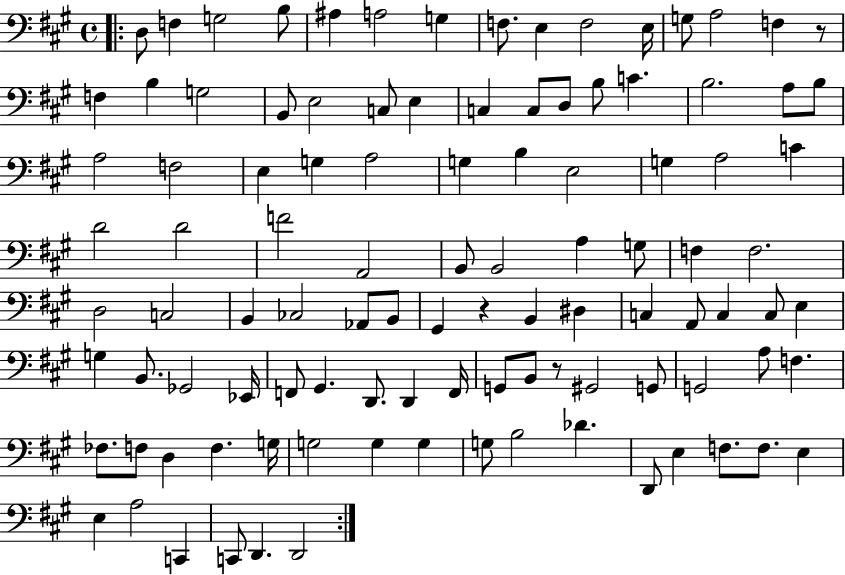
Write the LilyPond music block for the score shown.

{
  \clef bass
  \time 4/4
  \defaultTimeSignature
  \key a \major
  \repeat volta 2 { \bar ".|:" d8 f4 g2 b8 | ais4 a2 g4 | f8. e4 f2 e16 | g8 a2 f4 r8 | \break f4 b4 g2 | b,8 e2 c8 e4 | c4 c8 d8 b8 c'4. | b2. a8 b8 | \break a2 f2 | e4 g4 a2 | g4 b4 e2 | g4 a2 c'4 | \break d'2 d'2 | f'2 a,2 | b,8 b,2 a4 g8 | f4 f2. | \break d2 c2 | b,4 ces2 aes,8 b,8 | gis,4 r4 b,4 dis4 | c4 a,8 c4 c8 e4 | \break g4 b,8. ges,2 ees,16 | f,8 gis,4. d,8. d,4 f,16 | g,8 b,8 r8 gis,2 g,8 | g,2 a8 f4. | \break fes8. f8 d4 f4. g16 | g2 g4 g4 | g8 b2 des'4. | d,8 e4 f8. f8. e4 | \break e4 a2 c,4 | c,8 d,4. d,2 | }
}